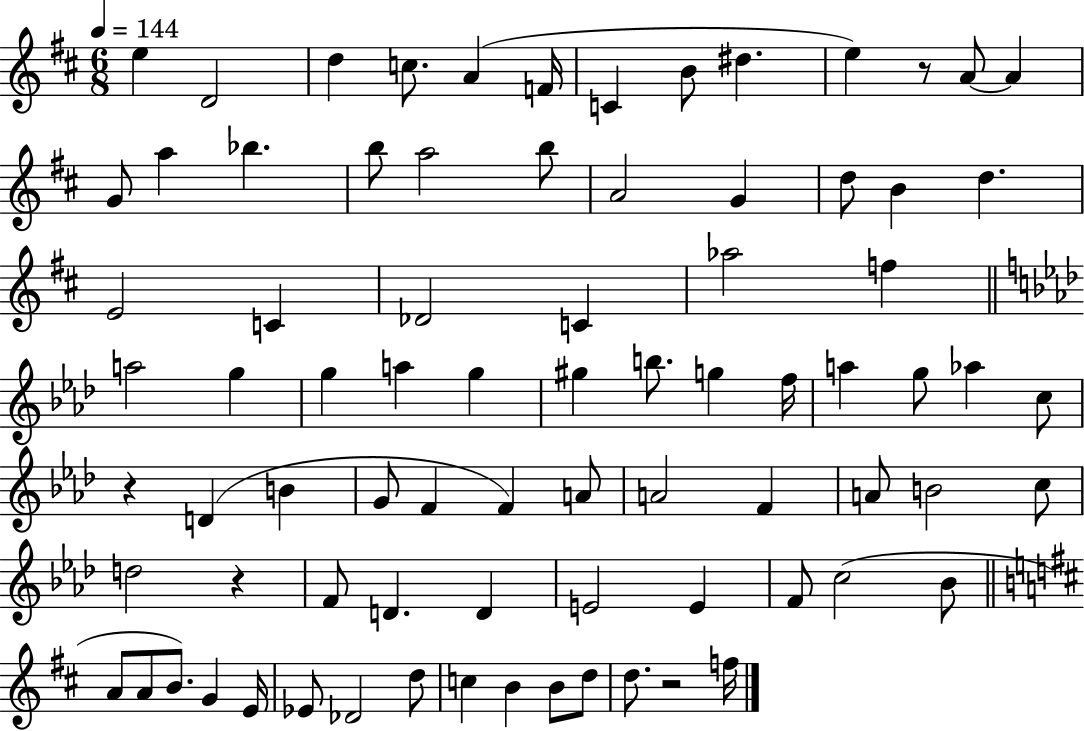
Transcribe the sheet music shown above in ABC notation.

X:1
T:
M:6/8
L:1/8
Q:1/4=144
K:D
e2 D4 | d2 =c3/2 (A2 =F/2 | =C2 B ^d3 | e2) z A- A2 |
G a2 _b3 | b a4 b | A4 G2 | d B2 d3 |
E4 =C2 | _D4 =C2 | _a4 =f2 ||
K:Ab
=a4 g2 | g2 =a2 g2 | ^g2 =b3/2 =g2 f/2 | =a2 g _a2 c |
z2 (=D2 =B2 | G F2 F2) =A | =A4 F2 | =A =B4 c |
=d4 z2 | F =D3 =D2 | =E4 =E2 | F (c4 B ||
K:D
A A B3/2) G2 E/2 | _E _D4 =d | =c2 B2 B d | d3/2 z4 =f/2 |]